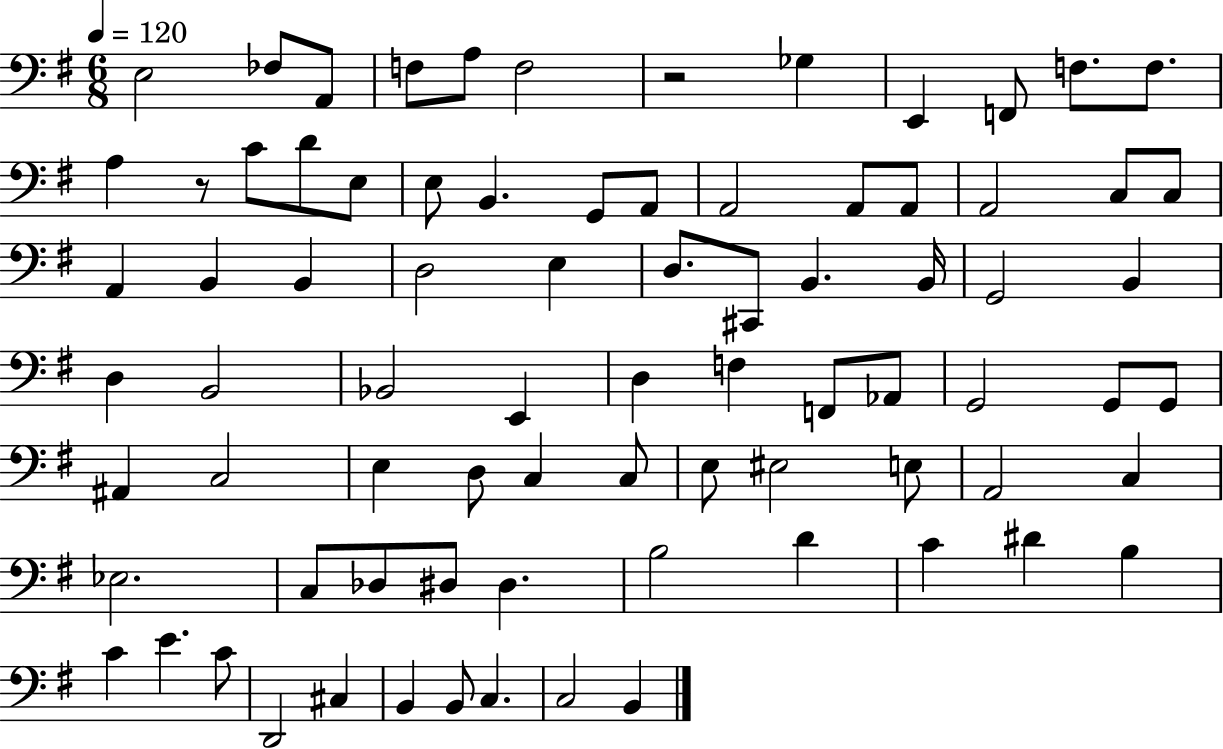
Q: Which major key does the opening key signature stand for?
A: G major